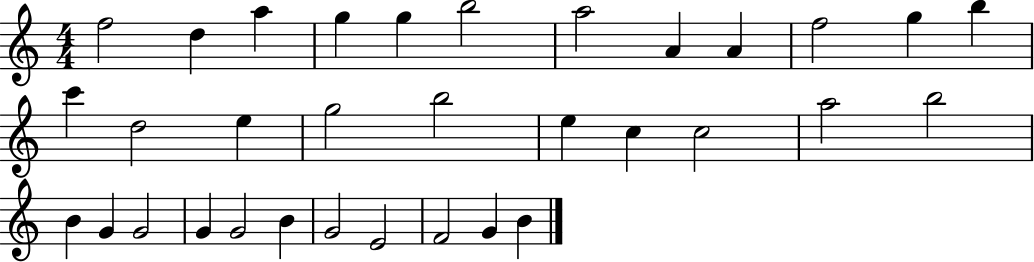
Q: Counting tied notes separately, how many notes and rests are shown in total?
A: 33